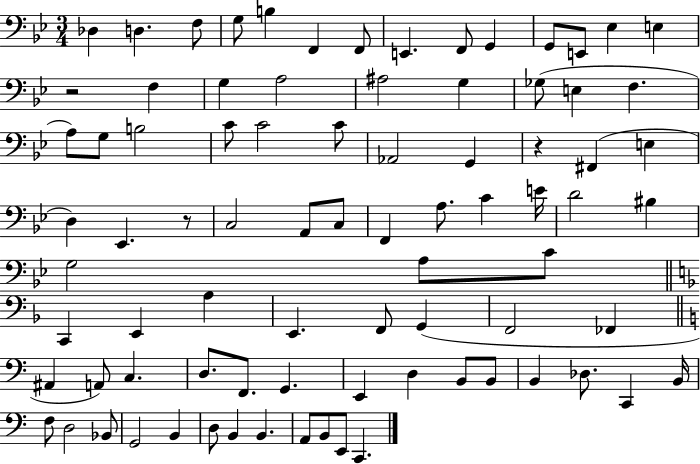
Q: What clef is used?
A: bass